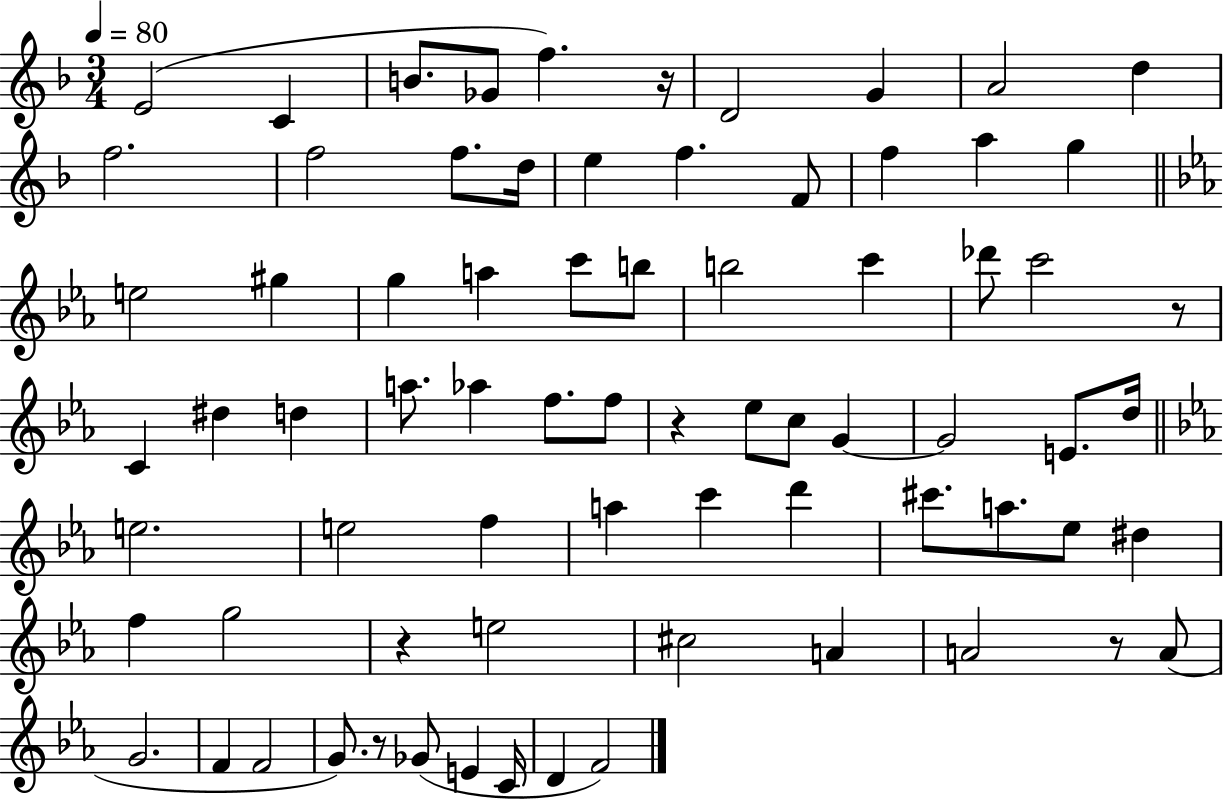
{
  \clef treble
  \numericTimeSignature
  \time 3/4
  \key f \major
  \tempo 4 = 80
  e'2( c'4 | b'8. ges'8 f''4.) r16 | d'2 g'4 | a'2 d''4 | \break f''2. | f''2 f''8. d''16 | e''4 f''4. f'8 | f''4 a''4 g''4 | \break \bar "||" \break \key c \minor e''2 gis''4 | g''4 a''4 c'''8 b''8 | b''2 c'''4 | des'''8 c'''2 r8 | \break c'4 dis''4 d''4 | a''8. aes''4 f''8. f''8 | r4 ees''8 c''8 g'4~ | g'2 e'8. d''16 | \break \bar "||" \break \key c \minor e''2. | e''2 f''4 | a''4 c'''4 d'''4 | cis'''8. a''8. ees''8 dis''4 | \break f''4 g''2 | r4 e''2 | cis''2 a'4 | a'2 r8 a'8( | \break g'2. | f'4 f'2 | g'8.) r8 ges'8( e'4 c'16 | d'4 f'2) | \break \bar "|."
}